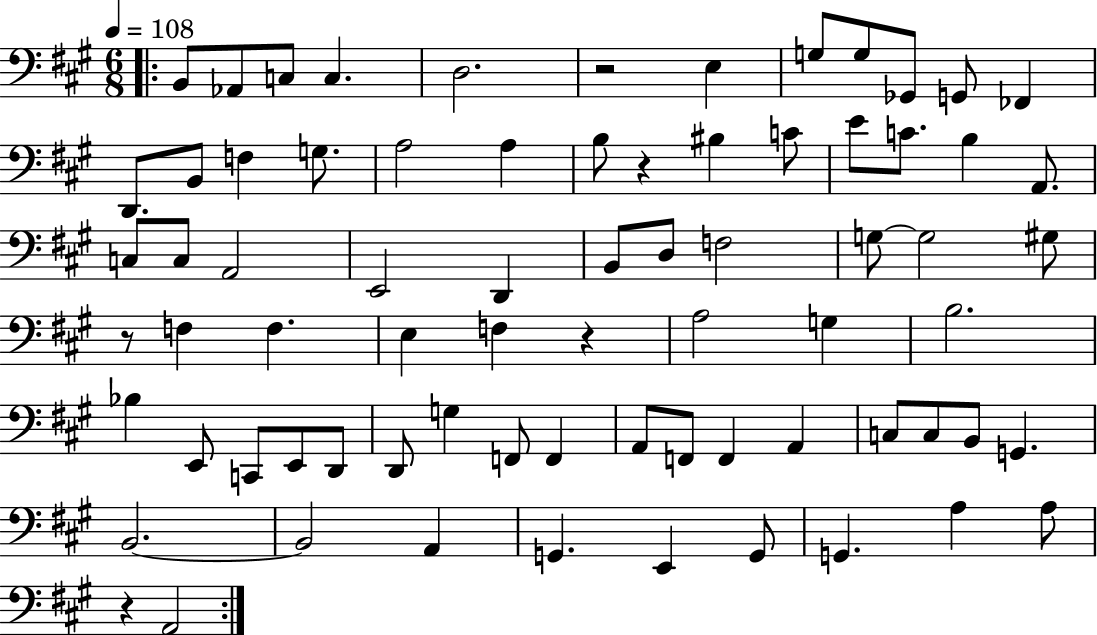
B2/e Ab2/e C3/e C3/q. D3/h. R/h E3/q G3/e G3/e Gb2/e G2/e Fb2/q D2/e. B2/e F3/q G3/e. A3/h A3/q B3/e R/q B#3/q C4/e E4/e C4/e. B3/q A2/e. C3/e C3/e A2/h E2/h D2/q B2/e D3/e F3/h G3/e G3/h G#3/e R/e F3/q F3/q. E3/q F3/q R/q A3/h G3/q B3/h. Bb3/q E2/e C2/e E2/e D2/e D2/e G3/q F2/e F2/q A2/e F2/e F2/q A2/q C3/e C3/e B2/e G2/q. B2/h. B2/h A2/q G2/q. E2/q G2/e G2/q. A3/q A3/e R/q A2/h